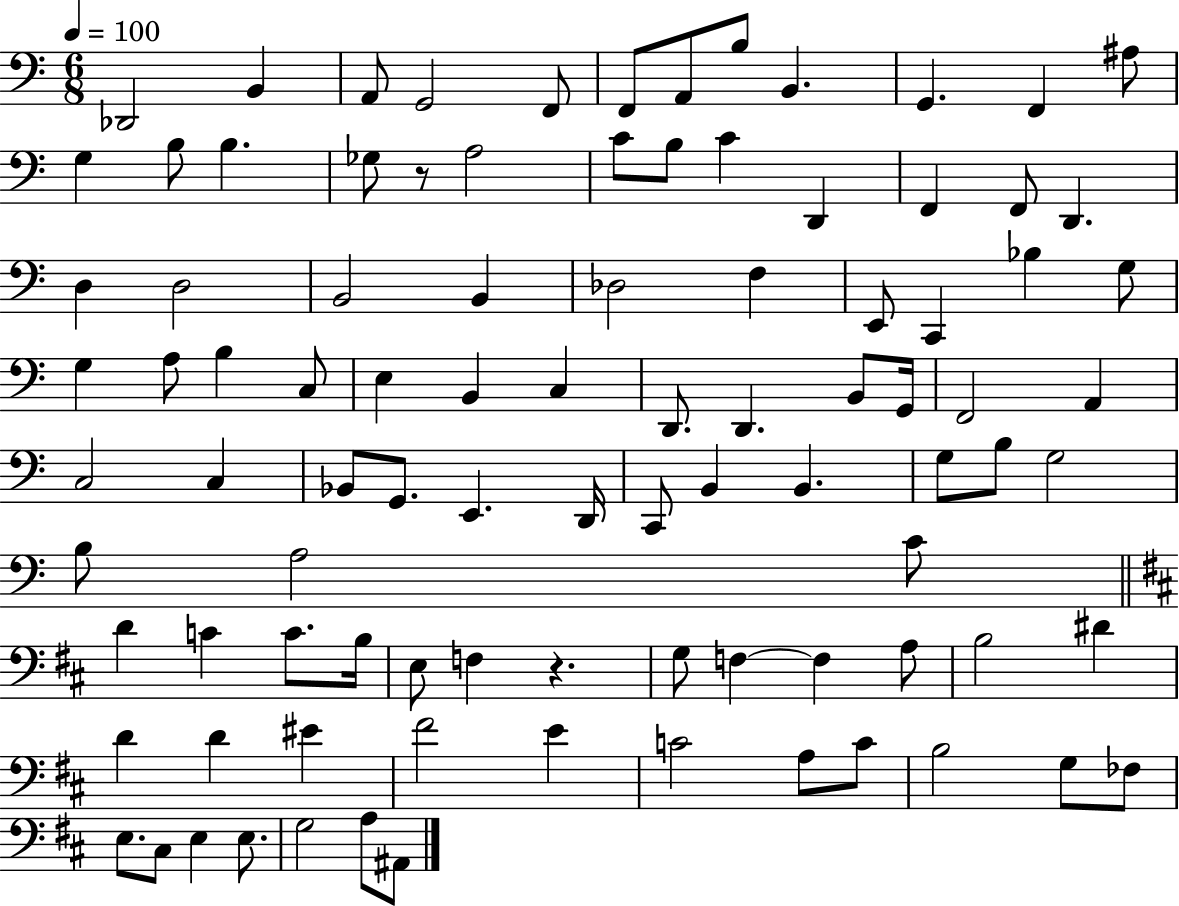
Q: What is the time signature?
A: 6/8